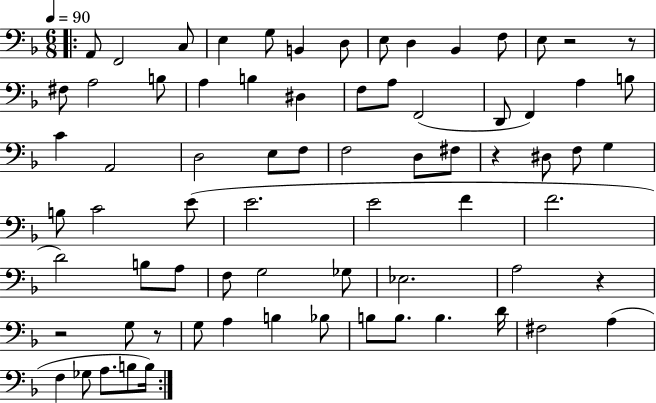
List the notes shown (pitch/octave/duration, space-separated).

A2/e F2/h C3/e E3/q G3/e B2/q D3/e E3/e D3/q Bb2/q F3/e E3/e R/h R/e F#3/e A3/h B3/e A3/q B3/q D#3/q F3/e A3/e F2/h D2/e F2/q A3/q B3/e C4/q A2/h D3/h E3/e F3/e F3/h D3/e F#3/e R/q D#3/e F3/e G3/q B3/e C4/h E4/e E4/h. E4/h F4/q F4/h. D4/h B3/e A3/e F3/e G3/h Gb3/e Eb3/h. A3/h R/q R/h G3/e R/e G3/e A3/q B3/q Bb3/e B3/e B3/e. B3/q. D4/s F#3/h A3/q F3/q Gb3/e A3/e. B3/e B3/s